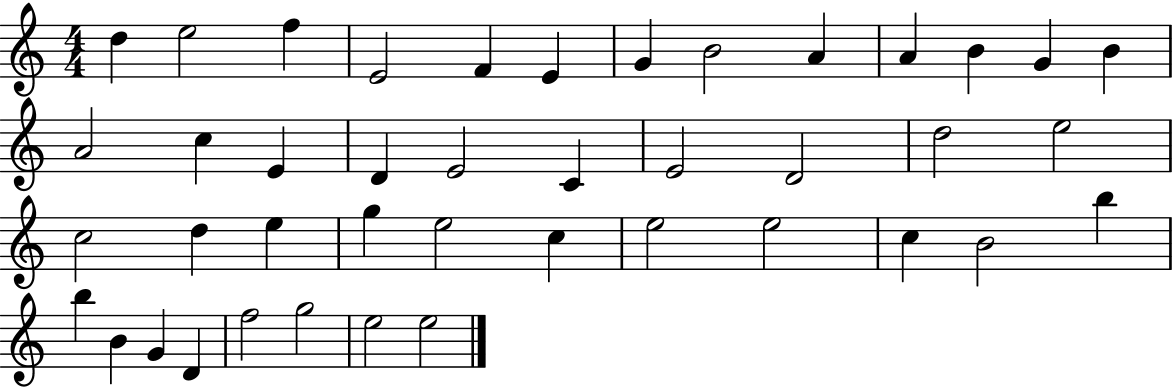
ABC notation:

X:1
T:
M:4/4
L:1/8
K:C
d2 e4 f2 | E4 F2 E2 | G2 B4 A2 | A2 B2 G2 B2 |
A4 c2 E2 | D2 E4 C2 | E4 D4 | d4 e4 |
c4 d2 e2 | g2 e4 c2 | e4 e4 | c2 B4 b2 |
b2 B2 G2 D2 | f4 g4 | e4 e4 |]